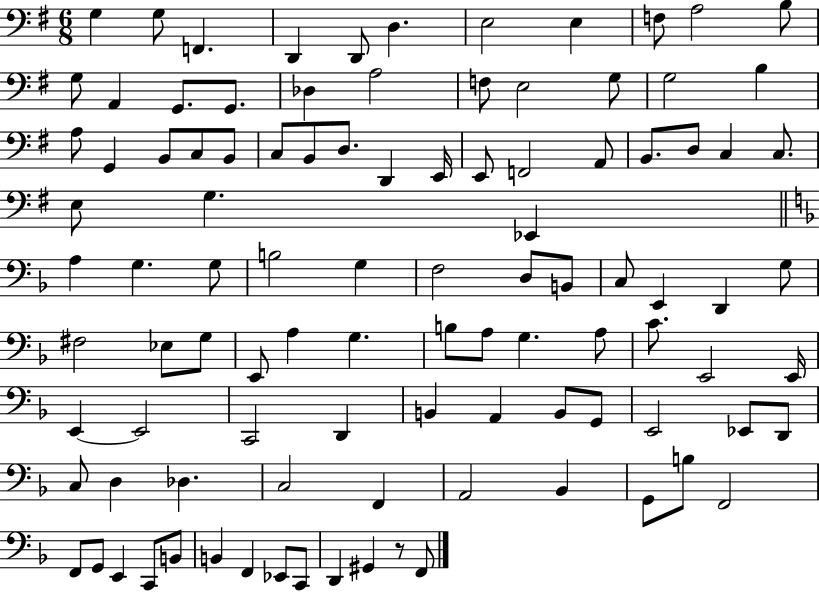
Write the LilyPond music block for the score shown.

{
  \clef bass
  \numericTimeSignature
  \time 6/8
  \key g \major
  g4 g8 f,4. | d,4 d,8 d4. | e2 e4 | f8 a2 b8 | \break g8 a,4 g,8. g,8. | des4 a2 | f8 e2 g8 | g2 b4 | \break a8 g,4 b,8 c8 b,8 | c8 b,8 d8. d,4 e,16 | e,8 f,2 a,8 | b,8. d8 c4 c8. | \break e8 g4. ees,4 | \bar "||" \break \key f \major a4 g4. g8 | b2 g4 | f2 d8 b,8 | c8 e,4 d,4 g8 | \break fis2 ees8 g8 | e,8 a4 g4. | b8 a8 g4. a8 | c'8. e,2 e,16 | \break e,4~ e,2 | c,2 d,4 | b,4 a,4 b,8 g,8 | e,2 ees,8 d,8 | \break c8 d4 des4. | c2 f,4 | a,2 bes,4 | g,8 b8 f,2 | \break f,8 g,8 e,4 c,8 b,8 | b,4 f,4 ees,8 c,8 | d,4 gis,4 r8 f,8 | \bar "|."
}